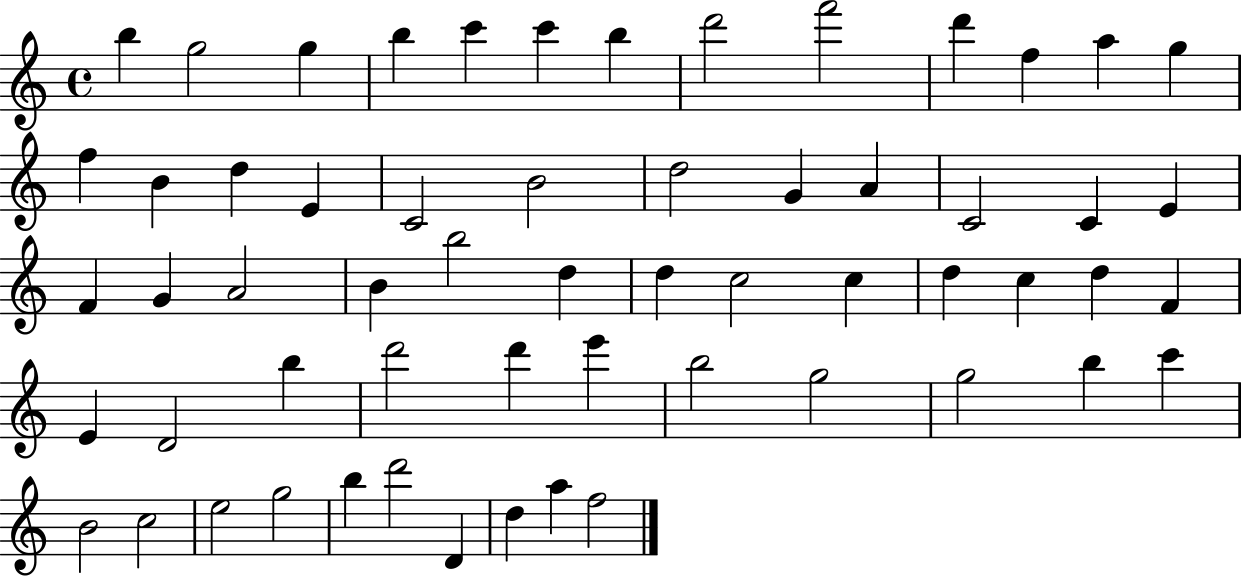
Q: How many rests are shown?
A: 0